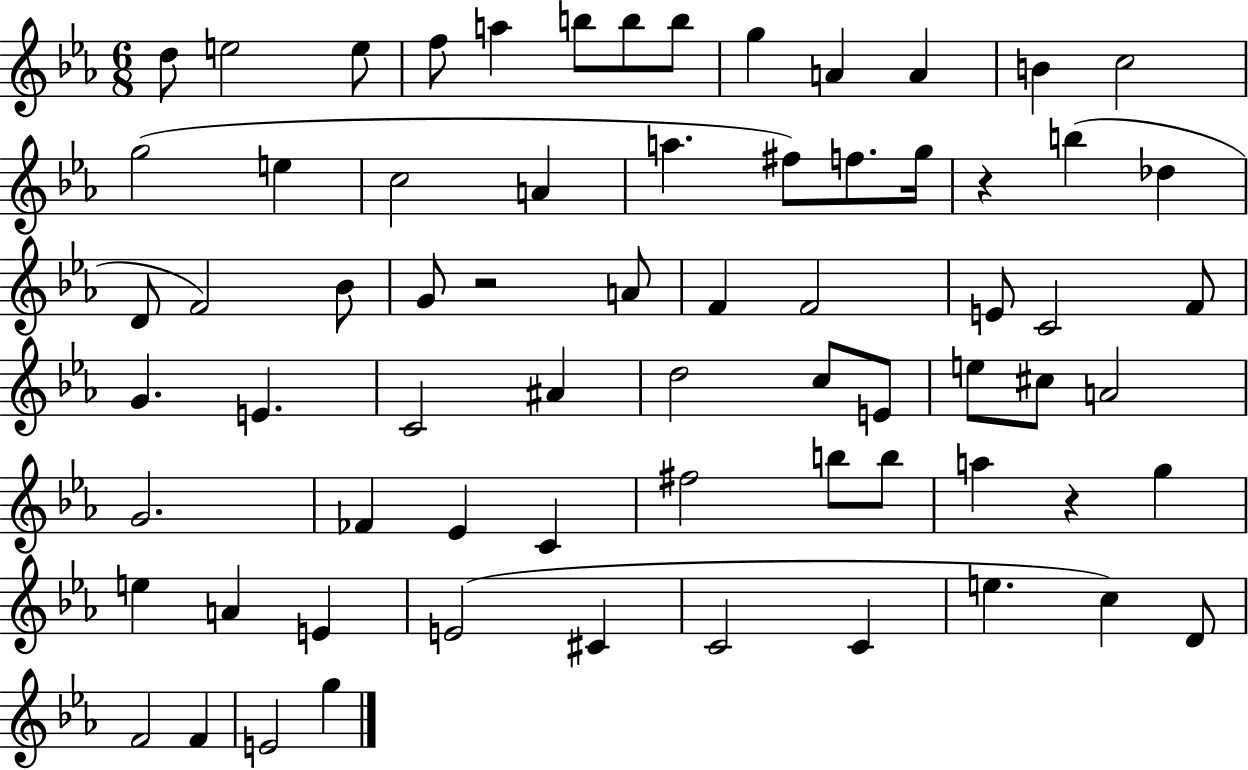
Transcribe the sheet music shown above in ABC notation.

X:1
T:
M:6/8
L:1/8
K:Eb
d =e4 =e | f =a2 =b =b =b | g2 =A2 =A2 | =B2 c4 |
(g4 =e2 | c4 =A2 | =a3 ^f) =f3/2 g/2 | z2 (=b2 _d2 |
D F4) B | G z4 =A | F2 F4 | =E C4 F |
G3 =E3 | C4 ^A2 | d4 c =E | =e ^c =A4 |
G6 | _F2 E2 C2 | ^f4 =b =b | =a2 z2 g2 |
=e2 =A2 =E2 | (=E4 ^C2 | C4 C2 | =e3 c2) D |
F4 F2 | =E4 g2 |]